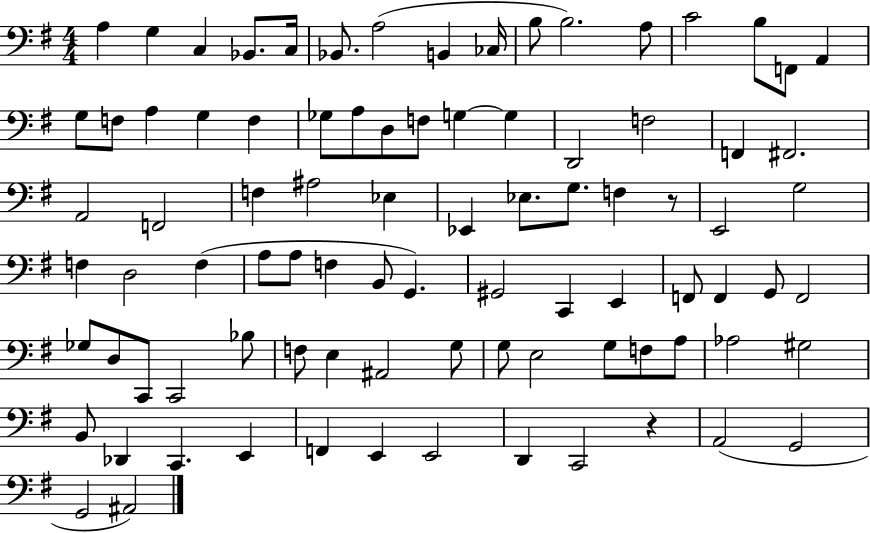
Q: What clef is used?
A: bass